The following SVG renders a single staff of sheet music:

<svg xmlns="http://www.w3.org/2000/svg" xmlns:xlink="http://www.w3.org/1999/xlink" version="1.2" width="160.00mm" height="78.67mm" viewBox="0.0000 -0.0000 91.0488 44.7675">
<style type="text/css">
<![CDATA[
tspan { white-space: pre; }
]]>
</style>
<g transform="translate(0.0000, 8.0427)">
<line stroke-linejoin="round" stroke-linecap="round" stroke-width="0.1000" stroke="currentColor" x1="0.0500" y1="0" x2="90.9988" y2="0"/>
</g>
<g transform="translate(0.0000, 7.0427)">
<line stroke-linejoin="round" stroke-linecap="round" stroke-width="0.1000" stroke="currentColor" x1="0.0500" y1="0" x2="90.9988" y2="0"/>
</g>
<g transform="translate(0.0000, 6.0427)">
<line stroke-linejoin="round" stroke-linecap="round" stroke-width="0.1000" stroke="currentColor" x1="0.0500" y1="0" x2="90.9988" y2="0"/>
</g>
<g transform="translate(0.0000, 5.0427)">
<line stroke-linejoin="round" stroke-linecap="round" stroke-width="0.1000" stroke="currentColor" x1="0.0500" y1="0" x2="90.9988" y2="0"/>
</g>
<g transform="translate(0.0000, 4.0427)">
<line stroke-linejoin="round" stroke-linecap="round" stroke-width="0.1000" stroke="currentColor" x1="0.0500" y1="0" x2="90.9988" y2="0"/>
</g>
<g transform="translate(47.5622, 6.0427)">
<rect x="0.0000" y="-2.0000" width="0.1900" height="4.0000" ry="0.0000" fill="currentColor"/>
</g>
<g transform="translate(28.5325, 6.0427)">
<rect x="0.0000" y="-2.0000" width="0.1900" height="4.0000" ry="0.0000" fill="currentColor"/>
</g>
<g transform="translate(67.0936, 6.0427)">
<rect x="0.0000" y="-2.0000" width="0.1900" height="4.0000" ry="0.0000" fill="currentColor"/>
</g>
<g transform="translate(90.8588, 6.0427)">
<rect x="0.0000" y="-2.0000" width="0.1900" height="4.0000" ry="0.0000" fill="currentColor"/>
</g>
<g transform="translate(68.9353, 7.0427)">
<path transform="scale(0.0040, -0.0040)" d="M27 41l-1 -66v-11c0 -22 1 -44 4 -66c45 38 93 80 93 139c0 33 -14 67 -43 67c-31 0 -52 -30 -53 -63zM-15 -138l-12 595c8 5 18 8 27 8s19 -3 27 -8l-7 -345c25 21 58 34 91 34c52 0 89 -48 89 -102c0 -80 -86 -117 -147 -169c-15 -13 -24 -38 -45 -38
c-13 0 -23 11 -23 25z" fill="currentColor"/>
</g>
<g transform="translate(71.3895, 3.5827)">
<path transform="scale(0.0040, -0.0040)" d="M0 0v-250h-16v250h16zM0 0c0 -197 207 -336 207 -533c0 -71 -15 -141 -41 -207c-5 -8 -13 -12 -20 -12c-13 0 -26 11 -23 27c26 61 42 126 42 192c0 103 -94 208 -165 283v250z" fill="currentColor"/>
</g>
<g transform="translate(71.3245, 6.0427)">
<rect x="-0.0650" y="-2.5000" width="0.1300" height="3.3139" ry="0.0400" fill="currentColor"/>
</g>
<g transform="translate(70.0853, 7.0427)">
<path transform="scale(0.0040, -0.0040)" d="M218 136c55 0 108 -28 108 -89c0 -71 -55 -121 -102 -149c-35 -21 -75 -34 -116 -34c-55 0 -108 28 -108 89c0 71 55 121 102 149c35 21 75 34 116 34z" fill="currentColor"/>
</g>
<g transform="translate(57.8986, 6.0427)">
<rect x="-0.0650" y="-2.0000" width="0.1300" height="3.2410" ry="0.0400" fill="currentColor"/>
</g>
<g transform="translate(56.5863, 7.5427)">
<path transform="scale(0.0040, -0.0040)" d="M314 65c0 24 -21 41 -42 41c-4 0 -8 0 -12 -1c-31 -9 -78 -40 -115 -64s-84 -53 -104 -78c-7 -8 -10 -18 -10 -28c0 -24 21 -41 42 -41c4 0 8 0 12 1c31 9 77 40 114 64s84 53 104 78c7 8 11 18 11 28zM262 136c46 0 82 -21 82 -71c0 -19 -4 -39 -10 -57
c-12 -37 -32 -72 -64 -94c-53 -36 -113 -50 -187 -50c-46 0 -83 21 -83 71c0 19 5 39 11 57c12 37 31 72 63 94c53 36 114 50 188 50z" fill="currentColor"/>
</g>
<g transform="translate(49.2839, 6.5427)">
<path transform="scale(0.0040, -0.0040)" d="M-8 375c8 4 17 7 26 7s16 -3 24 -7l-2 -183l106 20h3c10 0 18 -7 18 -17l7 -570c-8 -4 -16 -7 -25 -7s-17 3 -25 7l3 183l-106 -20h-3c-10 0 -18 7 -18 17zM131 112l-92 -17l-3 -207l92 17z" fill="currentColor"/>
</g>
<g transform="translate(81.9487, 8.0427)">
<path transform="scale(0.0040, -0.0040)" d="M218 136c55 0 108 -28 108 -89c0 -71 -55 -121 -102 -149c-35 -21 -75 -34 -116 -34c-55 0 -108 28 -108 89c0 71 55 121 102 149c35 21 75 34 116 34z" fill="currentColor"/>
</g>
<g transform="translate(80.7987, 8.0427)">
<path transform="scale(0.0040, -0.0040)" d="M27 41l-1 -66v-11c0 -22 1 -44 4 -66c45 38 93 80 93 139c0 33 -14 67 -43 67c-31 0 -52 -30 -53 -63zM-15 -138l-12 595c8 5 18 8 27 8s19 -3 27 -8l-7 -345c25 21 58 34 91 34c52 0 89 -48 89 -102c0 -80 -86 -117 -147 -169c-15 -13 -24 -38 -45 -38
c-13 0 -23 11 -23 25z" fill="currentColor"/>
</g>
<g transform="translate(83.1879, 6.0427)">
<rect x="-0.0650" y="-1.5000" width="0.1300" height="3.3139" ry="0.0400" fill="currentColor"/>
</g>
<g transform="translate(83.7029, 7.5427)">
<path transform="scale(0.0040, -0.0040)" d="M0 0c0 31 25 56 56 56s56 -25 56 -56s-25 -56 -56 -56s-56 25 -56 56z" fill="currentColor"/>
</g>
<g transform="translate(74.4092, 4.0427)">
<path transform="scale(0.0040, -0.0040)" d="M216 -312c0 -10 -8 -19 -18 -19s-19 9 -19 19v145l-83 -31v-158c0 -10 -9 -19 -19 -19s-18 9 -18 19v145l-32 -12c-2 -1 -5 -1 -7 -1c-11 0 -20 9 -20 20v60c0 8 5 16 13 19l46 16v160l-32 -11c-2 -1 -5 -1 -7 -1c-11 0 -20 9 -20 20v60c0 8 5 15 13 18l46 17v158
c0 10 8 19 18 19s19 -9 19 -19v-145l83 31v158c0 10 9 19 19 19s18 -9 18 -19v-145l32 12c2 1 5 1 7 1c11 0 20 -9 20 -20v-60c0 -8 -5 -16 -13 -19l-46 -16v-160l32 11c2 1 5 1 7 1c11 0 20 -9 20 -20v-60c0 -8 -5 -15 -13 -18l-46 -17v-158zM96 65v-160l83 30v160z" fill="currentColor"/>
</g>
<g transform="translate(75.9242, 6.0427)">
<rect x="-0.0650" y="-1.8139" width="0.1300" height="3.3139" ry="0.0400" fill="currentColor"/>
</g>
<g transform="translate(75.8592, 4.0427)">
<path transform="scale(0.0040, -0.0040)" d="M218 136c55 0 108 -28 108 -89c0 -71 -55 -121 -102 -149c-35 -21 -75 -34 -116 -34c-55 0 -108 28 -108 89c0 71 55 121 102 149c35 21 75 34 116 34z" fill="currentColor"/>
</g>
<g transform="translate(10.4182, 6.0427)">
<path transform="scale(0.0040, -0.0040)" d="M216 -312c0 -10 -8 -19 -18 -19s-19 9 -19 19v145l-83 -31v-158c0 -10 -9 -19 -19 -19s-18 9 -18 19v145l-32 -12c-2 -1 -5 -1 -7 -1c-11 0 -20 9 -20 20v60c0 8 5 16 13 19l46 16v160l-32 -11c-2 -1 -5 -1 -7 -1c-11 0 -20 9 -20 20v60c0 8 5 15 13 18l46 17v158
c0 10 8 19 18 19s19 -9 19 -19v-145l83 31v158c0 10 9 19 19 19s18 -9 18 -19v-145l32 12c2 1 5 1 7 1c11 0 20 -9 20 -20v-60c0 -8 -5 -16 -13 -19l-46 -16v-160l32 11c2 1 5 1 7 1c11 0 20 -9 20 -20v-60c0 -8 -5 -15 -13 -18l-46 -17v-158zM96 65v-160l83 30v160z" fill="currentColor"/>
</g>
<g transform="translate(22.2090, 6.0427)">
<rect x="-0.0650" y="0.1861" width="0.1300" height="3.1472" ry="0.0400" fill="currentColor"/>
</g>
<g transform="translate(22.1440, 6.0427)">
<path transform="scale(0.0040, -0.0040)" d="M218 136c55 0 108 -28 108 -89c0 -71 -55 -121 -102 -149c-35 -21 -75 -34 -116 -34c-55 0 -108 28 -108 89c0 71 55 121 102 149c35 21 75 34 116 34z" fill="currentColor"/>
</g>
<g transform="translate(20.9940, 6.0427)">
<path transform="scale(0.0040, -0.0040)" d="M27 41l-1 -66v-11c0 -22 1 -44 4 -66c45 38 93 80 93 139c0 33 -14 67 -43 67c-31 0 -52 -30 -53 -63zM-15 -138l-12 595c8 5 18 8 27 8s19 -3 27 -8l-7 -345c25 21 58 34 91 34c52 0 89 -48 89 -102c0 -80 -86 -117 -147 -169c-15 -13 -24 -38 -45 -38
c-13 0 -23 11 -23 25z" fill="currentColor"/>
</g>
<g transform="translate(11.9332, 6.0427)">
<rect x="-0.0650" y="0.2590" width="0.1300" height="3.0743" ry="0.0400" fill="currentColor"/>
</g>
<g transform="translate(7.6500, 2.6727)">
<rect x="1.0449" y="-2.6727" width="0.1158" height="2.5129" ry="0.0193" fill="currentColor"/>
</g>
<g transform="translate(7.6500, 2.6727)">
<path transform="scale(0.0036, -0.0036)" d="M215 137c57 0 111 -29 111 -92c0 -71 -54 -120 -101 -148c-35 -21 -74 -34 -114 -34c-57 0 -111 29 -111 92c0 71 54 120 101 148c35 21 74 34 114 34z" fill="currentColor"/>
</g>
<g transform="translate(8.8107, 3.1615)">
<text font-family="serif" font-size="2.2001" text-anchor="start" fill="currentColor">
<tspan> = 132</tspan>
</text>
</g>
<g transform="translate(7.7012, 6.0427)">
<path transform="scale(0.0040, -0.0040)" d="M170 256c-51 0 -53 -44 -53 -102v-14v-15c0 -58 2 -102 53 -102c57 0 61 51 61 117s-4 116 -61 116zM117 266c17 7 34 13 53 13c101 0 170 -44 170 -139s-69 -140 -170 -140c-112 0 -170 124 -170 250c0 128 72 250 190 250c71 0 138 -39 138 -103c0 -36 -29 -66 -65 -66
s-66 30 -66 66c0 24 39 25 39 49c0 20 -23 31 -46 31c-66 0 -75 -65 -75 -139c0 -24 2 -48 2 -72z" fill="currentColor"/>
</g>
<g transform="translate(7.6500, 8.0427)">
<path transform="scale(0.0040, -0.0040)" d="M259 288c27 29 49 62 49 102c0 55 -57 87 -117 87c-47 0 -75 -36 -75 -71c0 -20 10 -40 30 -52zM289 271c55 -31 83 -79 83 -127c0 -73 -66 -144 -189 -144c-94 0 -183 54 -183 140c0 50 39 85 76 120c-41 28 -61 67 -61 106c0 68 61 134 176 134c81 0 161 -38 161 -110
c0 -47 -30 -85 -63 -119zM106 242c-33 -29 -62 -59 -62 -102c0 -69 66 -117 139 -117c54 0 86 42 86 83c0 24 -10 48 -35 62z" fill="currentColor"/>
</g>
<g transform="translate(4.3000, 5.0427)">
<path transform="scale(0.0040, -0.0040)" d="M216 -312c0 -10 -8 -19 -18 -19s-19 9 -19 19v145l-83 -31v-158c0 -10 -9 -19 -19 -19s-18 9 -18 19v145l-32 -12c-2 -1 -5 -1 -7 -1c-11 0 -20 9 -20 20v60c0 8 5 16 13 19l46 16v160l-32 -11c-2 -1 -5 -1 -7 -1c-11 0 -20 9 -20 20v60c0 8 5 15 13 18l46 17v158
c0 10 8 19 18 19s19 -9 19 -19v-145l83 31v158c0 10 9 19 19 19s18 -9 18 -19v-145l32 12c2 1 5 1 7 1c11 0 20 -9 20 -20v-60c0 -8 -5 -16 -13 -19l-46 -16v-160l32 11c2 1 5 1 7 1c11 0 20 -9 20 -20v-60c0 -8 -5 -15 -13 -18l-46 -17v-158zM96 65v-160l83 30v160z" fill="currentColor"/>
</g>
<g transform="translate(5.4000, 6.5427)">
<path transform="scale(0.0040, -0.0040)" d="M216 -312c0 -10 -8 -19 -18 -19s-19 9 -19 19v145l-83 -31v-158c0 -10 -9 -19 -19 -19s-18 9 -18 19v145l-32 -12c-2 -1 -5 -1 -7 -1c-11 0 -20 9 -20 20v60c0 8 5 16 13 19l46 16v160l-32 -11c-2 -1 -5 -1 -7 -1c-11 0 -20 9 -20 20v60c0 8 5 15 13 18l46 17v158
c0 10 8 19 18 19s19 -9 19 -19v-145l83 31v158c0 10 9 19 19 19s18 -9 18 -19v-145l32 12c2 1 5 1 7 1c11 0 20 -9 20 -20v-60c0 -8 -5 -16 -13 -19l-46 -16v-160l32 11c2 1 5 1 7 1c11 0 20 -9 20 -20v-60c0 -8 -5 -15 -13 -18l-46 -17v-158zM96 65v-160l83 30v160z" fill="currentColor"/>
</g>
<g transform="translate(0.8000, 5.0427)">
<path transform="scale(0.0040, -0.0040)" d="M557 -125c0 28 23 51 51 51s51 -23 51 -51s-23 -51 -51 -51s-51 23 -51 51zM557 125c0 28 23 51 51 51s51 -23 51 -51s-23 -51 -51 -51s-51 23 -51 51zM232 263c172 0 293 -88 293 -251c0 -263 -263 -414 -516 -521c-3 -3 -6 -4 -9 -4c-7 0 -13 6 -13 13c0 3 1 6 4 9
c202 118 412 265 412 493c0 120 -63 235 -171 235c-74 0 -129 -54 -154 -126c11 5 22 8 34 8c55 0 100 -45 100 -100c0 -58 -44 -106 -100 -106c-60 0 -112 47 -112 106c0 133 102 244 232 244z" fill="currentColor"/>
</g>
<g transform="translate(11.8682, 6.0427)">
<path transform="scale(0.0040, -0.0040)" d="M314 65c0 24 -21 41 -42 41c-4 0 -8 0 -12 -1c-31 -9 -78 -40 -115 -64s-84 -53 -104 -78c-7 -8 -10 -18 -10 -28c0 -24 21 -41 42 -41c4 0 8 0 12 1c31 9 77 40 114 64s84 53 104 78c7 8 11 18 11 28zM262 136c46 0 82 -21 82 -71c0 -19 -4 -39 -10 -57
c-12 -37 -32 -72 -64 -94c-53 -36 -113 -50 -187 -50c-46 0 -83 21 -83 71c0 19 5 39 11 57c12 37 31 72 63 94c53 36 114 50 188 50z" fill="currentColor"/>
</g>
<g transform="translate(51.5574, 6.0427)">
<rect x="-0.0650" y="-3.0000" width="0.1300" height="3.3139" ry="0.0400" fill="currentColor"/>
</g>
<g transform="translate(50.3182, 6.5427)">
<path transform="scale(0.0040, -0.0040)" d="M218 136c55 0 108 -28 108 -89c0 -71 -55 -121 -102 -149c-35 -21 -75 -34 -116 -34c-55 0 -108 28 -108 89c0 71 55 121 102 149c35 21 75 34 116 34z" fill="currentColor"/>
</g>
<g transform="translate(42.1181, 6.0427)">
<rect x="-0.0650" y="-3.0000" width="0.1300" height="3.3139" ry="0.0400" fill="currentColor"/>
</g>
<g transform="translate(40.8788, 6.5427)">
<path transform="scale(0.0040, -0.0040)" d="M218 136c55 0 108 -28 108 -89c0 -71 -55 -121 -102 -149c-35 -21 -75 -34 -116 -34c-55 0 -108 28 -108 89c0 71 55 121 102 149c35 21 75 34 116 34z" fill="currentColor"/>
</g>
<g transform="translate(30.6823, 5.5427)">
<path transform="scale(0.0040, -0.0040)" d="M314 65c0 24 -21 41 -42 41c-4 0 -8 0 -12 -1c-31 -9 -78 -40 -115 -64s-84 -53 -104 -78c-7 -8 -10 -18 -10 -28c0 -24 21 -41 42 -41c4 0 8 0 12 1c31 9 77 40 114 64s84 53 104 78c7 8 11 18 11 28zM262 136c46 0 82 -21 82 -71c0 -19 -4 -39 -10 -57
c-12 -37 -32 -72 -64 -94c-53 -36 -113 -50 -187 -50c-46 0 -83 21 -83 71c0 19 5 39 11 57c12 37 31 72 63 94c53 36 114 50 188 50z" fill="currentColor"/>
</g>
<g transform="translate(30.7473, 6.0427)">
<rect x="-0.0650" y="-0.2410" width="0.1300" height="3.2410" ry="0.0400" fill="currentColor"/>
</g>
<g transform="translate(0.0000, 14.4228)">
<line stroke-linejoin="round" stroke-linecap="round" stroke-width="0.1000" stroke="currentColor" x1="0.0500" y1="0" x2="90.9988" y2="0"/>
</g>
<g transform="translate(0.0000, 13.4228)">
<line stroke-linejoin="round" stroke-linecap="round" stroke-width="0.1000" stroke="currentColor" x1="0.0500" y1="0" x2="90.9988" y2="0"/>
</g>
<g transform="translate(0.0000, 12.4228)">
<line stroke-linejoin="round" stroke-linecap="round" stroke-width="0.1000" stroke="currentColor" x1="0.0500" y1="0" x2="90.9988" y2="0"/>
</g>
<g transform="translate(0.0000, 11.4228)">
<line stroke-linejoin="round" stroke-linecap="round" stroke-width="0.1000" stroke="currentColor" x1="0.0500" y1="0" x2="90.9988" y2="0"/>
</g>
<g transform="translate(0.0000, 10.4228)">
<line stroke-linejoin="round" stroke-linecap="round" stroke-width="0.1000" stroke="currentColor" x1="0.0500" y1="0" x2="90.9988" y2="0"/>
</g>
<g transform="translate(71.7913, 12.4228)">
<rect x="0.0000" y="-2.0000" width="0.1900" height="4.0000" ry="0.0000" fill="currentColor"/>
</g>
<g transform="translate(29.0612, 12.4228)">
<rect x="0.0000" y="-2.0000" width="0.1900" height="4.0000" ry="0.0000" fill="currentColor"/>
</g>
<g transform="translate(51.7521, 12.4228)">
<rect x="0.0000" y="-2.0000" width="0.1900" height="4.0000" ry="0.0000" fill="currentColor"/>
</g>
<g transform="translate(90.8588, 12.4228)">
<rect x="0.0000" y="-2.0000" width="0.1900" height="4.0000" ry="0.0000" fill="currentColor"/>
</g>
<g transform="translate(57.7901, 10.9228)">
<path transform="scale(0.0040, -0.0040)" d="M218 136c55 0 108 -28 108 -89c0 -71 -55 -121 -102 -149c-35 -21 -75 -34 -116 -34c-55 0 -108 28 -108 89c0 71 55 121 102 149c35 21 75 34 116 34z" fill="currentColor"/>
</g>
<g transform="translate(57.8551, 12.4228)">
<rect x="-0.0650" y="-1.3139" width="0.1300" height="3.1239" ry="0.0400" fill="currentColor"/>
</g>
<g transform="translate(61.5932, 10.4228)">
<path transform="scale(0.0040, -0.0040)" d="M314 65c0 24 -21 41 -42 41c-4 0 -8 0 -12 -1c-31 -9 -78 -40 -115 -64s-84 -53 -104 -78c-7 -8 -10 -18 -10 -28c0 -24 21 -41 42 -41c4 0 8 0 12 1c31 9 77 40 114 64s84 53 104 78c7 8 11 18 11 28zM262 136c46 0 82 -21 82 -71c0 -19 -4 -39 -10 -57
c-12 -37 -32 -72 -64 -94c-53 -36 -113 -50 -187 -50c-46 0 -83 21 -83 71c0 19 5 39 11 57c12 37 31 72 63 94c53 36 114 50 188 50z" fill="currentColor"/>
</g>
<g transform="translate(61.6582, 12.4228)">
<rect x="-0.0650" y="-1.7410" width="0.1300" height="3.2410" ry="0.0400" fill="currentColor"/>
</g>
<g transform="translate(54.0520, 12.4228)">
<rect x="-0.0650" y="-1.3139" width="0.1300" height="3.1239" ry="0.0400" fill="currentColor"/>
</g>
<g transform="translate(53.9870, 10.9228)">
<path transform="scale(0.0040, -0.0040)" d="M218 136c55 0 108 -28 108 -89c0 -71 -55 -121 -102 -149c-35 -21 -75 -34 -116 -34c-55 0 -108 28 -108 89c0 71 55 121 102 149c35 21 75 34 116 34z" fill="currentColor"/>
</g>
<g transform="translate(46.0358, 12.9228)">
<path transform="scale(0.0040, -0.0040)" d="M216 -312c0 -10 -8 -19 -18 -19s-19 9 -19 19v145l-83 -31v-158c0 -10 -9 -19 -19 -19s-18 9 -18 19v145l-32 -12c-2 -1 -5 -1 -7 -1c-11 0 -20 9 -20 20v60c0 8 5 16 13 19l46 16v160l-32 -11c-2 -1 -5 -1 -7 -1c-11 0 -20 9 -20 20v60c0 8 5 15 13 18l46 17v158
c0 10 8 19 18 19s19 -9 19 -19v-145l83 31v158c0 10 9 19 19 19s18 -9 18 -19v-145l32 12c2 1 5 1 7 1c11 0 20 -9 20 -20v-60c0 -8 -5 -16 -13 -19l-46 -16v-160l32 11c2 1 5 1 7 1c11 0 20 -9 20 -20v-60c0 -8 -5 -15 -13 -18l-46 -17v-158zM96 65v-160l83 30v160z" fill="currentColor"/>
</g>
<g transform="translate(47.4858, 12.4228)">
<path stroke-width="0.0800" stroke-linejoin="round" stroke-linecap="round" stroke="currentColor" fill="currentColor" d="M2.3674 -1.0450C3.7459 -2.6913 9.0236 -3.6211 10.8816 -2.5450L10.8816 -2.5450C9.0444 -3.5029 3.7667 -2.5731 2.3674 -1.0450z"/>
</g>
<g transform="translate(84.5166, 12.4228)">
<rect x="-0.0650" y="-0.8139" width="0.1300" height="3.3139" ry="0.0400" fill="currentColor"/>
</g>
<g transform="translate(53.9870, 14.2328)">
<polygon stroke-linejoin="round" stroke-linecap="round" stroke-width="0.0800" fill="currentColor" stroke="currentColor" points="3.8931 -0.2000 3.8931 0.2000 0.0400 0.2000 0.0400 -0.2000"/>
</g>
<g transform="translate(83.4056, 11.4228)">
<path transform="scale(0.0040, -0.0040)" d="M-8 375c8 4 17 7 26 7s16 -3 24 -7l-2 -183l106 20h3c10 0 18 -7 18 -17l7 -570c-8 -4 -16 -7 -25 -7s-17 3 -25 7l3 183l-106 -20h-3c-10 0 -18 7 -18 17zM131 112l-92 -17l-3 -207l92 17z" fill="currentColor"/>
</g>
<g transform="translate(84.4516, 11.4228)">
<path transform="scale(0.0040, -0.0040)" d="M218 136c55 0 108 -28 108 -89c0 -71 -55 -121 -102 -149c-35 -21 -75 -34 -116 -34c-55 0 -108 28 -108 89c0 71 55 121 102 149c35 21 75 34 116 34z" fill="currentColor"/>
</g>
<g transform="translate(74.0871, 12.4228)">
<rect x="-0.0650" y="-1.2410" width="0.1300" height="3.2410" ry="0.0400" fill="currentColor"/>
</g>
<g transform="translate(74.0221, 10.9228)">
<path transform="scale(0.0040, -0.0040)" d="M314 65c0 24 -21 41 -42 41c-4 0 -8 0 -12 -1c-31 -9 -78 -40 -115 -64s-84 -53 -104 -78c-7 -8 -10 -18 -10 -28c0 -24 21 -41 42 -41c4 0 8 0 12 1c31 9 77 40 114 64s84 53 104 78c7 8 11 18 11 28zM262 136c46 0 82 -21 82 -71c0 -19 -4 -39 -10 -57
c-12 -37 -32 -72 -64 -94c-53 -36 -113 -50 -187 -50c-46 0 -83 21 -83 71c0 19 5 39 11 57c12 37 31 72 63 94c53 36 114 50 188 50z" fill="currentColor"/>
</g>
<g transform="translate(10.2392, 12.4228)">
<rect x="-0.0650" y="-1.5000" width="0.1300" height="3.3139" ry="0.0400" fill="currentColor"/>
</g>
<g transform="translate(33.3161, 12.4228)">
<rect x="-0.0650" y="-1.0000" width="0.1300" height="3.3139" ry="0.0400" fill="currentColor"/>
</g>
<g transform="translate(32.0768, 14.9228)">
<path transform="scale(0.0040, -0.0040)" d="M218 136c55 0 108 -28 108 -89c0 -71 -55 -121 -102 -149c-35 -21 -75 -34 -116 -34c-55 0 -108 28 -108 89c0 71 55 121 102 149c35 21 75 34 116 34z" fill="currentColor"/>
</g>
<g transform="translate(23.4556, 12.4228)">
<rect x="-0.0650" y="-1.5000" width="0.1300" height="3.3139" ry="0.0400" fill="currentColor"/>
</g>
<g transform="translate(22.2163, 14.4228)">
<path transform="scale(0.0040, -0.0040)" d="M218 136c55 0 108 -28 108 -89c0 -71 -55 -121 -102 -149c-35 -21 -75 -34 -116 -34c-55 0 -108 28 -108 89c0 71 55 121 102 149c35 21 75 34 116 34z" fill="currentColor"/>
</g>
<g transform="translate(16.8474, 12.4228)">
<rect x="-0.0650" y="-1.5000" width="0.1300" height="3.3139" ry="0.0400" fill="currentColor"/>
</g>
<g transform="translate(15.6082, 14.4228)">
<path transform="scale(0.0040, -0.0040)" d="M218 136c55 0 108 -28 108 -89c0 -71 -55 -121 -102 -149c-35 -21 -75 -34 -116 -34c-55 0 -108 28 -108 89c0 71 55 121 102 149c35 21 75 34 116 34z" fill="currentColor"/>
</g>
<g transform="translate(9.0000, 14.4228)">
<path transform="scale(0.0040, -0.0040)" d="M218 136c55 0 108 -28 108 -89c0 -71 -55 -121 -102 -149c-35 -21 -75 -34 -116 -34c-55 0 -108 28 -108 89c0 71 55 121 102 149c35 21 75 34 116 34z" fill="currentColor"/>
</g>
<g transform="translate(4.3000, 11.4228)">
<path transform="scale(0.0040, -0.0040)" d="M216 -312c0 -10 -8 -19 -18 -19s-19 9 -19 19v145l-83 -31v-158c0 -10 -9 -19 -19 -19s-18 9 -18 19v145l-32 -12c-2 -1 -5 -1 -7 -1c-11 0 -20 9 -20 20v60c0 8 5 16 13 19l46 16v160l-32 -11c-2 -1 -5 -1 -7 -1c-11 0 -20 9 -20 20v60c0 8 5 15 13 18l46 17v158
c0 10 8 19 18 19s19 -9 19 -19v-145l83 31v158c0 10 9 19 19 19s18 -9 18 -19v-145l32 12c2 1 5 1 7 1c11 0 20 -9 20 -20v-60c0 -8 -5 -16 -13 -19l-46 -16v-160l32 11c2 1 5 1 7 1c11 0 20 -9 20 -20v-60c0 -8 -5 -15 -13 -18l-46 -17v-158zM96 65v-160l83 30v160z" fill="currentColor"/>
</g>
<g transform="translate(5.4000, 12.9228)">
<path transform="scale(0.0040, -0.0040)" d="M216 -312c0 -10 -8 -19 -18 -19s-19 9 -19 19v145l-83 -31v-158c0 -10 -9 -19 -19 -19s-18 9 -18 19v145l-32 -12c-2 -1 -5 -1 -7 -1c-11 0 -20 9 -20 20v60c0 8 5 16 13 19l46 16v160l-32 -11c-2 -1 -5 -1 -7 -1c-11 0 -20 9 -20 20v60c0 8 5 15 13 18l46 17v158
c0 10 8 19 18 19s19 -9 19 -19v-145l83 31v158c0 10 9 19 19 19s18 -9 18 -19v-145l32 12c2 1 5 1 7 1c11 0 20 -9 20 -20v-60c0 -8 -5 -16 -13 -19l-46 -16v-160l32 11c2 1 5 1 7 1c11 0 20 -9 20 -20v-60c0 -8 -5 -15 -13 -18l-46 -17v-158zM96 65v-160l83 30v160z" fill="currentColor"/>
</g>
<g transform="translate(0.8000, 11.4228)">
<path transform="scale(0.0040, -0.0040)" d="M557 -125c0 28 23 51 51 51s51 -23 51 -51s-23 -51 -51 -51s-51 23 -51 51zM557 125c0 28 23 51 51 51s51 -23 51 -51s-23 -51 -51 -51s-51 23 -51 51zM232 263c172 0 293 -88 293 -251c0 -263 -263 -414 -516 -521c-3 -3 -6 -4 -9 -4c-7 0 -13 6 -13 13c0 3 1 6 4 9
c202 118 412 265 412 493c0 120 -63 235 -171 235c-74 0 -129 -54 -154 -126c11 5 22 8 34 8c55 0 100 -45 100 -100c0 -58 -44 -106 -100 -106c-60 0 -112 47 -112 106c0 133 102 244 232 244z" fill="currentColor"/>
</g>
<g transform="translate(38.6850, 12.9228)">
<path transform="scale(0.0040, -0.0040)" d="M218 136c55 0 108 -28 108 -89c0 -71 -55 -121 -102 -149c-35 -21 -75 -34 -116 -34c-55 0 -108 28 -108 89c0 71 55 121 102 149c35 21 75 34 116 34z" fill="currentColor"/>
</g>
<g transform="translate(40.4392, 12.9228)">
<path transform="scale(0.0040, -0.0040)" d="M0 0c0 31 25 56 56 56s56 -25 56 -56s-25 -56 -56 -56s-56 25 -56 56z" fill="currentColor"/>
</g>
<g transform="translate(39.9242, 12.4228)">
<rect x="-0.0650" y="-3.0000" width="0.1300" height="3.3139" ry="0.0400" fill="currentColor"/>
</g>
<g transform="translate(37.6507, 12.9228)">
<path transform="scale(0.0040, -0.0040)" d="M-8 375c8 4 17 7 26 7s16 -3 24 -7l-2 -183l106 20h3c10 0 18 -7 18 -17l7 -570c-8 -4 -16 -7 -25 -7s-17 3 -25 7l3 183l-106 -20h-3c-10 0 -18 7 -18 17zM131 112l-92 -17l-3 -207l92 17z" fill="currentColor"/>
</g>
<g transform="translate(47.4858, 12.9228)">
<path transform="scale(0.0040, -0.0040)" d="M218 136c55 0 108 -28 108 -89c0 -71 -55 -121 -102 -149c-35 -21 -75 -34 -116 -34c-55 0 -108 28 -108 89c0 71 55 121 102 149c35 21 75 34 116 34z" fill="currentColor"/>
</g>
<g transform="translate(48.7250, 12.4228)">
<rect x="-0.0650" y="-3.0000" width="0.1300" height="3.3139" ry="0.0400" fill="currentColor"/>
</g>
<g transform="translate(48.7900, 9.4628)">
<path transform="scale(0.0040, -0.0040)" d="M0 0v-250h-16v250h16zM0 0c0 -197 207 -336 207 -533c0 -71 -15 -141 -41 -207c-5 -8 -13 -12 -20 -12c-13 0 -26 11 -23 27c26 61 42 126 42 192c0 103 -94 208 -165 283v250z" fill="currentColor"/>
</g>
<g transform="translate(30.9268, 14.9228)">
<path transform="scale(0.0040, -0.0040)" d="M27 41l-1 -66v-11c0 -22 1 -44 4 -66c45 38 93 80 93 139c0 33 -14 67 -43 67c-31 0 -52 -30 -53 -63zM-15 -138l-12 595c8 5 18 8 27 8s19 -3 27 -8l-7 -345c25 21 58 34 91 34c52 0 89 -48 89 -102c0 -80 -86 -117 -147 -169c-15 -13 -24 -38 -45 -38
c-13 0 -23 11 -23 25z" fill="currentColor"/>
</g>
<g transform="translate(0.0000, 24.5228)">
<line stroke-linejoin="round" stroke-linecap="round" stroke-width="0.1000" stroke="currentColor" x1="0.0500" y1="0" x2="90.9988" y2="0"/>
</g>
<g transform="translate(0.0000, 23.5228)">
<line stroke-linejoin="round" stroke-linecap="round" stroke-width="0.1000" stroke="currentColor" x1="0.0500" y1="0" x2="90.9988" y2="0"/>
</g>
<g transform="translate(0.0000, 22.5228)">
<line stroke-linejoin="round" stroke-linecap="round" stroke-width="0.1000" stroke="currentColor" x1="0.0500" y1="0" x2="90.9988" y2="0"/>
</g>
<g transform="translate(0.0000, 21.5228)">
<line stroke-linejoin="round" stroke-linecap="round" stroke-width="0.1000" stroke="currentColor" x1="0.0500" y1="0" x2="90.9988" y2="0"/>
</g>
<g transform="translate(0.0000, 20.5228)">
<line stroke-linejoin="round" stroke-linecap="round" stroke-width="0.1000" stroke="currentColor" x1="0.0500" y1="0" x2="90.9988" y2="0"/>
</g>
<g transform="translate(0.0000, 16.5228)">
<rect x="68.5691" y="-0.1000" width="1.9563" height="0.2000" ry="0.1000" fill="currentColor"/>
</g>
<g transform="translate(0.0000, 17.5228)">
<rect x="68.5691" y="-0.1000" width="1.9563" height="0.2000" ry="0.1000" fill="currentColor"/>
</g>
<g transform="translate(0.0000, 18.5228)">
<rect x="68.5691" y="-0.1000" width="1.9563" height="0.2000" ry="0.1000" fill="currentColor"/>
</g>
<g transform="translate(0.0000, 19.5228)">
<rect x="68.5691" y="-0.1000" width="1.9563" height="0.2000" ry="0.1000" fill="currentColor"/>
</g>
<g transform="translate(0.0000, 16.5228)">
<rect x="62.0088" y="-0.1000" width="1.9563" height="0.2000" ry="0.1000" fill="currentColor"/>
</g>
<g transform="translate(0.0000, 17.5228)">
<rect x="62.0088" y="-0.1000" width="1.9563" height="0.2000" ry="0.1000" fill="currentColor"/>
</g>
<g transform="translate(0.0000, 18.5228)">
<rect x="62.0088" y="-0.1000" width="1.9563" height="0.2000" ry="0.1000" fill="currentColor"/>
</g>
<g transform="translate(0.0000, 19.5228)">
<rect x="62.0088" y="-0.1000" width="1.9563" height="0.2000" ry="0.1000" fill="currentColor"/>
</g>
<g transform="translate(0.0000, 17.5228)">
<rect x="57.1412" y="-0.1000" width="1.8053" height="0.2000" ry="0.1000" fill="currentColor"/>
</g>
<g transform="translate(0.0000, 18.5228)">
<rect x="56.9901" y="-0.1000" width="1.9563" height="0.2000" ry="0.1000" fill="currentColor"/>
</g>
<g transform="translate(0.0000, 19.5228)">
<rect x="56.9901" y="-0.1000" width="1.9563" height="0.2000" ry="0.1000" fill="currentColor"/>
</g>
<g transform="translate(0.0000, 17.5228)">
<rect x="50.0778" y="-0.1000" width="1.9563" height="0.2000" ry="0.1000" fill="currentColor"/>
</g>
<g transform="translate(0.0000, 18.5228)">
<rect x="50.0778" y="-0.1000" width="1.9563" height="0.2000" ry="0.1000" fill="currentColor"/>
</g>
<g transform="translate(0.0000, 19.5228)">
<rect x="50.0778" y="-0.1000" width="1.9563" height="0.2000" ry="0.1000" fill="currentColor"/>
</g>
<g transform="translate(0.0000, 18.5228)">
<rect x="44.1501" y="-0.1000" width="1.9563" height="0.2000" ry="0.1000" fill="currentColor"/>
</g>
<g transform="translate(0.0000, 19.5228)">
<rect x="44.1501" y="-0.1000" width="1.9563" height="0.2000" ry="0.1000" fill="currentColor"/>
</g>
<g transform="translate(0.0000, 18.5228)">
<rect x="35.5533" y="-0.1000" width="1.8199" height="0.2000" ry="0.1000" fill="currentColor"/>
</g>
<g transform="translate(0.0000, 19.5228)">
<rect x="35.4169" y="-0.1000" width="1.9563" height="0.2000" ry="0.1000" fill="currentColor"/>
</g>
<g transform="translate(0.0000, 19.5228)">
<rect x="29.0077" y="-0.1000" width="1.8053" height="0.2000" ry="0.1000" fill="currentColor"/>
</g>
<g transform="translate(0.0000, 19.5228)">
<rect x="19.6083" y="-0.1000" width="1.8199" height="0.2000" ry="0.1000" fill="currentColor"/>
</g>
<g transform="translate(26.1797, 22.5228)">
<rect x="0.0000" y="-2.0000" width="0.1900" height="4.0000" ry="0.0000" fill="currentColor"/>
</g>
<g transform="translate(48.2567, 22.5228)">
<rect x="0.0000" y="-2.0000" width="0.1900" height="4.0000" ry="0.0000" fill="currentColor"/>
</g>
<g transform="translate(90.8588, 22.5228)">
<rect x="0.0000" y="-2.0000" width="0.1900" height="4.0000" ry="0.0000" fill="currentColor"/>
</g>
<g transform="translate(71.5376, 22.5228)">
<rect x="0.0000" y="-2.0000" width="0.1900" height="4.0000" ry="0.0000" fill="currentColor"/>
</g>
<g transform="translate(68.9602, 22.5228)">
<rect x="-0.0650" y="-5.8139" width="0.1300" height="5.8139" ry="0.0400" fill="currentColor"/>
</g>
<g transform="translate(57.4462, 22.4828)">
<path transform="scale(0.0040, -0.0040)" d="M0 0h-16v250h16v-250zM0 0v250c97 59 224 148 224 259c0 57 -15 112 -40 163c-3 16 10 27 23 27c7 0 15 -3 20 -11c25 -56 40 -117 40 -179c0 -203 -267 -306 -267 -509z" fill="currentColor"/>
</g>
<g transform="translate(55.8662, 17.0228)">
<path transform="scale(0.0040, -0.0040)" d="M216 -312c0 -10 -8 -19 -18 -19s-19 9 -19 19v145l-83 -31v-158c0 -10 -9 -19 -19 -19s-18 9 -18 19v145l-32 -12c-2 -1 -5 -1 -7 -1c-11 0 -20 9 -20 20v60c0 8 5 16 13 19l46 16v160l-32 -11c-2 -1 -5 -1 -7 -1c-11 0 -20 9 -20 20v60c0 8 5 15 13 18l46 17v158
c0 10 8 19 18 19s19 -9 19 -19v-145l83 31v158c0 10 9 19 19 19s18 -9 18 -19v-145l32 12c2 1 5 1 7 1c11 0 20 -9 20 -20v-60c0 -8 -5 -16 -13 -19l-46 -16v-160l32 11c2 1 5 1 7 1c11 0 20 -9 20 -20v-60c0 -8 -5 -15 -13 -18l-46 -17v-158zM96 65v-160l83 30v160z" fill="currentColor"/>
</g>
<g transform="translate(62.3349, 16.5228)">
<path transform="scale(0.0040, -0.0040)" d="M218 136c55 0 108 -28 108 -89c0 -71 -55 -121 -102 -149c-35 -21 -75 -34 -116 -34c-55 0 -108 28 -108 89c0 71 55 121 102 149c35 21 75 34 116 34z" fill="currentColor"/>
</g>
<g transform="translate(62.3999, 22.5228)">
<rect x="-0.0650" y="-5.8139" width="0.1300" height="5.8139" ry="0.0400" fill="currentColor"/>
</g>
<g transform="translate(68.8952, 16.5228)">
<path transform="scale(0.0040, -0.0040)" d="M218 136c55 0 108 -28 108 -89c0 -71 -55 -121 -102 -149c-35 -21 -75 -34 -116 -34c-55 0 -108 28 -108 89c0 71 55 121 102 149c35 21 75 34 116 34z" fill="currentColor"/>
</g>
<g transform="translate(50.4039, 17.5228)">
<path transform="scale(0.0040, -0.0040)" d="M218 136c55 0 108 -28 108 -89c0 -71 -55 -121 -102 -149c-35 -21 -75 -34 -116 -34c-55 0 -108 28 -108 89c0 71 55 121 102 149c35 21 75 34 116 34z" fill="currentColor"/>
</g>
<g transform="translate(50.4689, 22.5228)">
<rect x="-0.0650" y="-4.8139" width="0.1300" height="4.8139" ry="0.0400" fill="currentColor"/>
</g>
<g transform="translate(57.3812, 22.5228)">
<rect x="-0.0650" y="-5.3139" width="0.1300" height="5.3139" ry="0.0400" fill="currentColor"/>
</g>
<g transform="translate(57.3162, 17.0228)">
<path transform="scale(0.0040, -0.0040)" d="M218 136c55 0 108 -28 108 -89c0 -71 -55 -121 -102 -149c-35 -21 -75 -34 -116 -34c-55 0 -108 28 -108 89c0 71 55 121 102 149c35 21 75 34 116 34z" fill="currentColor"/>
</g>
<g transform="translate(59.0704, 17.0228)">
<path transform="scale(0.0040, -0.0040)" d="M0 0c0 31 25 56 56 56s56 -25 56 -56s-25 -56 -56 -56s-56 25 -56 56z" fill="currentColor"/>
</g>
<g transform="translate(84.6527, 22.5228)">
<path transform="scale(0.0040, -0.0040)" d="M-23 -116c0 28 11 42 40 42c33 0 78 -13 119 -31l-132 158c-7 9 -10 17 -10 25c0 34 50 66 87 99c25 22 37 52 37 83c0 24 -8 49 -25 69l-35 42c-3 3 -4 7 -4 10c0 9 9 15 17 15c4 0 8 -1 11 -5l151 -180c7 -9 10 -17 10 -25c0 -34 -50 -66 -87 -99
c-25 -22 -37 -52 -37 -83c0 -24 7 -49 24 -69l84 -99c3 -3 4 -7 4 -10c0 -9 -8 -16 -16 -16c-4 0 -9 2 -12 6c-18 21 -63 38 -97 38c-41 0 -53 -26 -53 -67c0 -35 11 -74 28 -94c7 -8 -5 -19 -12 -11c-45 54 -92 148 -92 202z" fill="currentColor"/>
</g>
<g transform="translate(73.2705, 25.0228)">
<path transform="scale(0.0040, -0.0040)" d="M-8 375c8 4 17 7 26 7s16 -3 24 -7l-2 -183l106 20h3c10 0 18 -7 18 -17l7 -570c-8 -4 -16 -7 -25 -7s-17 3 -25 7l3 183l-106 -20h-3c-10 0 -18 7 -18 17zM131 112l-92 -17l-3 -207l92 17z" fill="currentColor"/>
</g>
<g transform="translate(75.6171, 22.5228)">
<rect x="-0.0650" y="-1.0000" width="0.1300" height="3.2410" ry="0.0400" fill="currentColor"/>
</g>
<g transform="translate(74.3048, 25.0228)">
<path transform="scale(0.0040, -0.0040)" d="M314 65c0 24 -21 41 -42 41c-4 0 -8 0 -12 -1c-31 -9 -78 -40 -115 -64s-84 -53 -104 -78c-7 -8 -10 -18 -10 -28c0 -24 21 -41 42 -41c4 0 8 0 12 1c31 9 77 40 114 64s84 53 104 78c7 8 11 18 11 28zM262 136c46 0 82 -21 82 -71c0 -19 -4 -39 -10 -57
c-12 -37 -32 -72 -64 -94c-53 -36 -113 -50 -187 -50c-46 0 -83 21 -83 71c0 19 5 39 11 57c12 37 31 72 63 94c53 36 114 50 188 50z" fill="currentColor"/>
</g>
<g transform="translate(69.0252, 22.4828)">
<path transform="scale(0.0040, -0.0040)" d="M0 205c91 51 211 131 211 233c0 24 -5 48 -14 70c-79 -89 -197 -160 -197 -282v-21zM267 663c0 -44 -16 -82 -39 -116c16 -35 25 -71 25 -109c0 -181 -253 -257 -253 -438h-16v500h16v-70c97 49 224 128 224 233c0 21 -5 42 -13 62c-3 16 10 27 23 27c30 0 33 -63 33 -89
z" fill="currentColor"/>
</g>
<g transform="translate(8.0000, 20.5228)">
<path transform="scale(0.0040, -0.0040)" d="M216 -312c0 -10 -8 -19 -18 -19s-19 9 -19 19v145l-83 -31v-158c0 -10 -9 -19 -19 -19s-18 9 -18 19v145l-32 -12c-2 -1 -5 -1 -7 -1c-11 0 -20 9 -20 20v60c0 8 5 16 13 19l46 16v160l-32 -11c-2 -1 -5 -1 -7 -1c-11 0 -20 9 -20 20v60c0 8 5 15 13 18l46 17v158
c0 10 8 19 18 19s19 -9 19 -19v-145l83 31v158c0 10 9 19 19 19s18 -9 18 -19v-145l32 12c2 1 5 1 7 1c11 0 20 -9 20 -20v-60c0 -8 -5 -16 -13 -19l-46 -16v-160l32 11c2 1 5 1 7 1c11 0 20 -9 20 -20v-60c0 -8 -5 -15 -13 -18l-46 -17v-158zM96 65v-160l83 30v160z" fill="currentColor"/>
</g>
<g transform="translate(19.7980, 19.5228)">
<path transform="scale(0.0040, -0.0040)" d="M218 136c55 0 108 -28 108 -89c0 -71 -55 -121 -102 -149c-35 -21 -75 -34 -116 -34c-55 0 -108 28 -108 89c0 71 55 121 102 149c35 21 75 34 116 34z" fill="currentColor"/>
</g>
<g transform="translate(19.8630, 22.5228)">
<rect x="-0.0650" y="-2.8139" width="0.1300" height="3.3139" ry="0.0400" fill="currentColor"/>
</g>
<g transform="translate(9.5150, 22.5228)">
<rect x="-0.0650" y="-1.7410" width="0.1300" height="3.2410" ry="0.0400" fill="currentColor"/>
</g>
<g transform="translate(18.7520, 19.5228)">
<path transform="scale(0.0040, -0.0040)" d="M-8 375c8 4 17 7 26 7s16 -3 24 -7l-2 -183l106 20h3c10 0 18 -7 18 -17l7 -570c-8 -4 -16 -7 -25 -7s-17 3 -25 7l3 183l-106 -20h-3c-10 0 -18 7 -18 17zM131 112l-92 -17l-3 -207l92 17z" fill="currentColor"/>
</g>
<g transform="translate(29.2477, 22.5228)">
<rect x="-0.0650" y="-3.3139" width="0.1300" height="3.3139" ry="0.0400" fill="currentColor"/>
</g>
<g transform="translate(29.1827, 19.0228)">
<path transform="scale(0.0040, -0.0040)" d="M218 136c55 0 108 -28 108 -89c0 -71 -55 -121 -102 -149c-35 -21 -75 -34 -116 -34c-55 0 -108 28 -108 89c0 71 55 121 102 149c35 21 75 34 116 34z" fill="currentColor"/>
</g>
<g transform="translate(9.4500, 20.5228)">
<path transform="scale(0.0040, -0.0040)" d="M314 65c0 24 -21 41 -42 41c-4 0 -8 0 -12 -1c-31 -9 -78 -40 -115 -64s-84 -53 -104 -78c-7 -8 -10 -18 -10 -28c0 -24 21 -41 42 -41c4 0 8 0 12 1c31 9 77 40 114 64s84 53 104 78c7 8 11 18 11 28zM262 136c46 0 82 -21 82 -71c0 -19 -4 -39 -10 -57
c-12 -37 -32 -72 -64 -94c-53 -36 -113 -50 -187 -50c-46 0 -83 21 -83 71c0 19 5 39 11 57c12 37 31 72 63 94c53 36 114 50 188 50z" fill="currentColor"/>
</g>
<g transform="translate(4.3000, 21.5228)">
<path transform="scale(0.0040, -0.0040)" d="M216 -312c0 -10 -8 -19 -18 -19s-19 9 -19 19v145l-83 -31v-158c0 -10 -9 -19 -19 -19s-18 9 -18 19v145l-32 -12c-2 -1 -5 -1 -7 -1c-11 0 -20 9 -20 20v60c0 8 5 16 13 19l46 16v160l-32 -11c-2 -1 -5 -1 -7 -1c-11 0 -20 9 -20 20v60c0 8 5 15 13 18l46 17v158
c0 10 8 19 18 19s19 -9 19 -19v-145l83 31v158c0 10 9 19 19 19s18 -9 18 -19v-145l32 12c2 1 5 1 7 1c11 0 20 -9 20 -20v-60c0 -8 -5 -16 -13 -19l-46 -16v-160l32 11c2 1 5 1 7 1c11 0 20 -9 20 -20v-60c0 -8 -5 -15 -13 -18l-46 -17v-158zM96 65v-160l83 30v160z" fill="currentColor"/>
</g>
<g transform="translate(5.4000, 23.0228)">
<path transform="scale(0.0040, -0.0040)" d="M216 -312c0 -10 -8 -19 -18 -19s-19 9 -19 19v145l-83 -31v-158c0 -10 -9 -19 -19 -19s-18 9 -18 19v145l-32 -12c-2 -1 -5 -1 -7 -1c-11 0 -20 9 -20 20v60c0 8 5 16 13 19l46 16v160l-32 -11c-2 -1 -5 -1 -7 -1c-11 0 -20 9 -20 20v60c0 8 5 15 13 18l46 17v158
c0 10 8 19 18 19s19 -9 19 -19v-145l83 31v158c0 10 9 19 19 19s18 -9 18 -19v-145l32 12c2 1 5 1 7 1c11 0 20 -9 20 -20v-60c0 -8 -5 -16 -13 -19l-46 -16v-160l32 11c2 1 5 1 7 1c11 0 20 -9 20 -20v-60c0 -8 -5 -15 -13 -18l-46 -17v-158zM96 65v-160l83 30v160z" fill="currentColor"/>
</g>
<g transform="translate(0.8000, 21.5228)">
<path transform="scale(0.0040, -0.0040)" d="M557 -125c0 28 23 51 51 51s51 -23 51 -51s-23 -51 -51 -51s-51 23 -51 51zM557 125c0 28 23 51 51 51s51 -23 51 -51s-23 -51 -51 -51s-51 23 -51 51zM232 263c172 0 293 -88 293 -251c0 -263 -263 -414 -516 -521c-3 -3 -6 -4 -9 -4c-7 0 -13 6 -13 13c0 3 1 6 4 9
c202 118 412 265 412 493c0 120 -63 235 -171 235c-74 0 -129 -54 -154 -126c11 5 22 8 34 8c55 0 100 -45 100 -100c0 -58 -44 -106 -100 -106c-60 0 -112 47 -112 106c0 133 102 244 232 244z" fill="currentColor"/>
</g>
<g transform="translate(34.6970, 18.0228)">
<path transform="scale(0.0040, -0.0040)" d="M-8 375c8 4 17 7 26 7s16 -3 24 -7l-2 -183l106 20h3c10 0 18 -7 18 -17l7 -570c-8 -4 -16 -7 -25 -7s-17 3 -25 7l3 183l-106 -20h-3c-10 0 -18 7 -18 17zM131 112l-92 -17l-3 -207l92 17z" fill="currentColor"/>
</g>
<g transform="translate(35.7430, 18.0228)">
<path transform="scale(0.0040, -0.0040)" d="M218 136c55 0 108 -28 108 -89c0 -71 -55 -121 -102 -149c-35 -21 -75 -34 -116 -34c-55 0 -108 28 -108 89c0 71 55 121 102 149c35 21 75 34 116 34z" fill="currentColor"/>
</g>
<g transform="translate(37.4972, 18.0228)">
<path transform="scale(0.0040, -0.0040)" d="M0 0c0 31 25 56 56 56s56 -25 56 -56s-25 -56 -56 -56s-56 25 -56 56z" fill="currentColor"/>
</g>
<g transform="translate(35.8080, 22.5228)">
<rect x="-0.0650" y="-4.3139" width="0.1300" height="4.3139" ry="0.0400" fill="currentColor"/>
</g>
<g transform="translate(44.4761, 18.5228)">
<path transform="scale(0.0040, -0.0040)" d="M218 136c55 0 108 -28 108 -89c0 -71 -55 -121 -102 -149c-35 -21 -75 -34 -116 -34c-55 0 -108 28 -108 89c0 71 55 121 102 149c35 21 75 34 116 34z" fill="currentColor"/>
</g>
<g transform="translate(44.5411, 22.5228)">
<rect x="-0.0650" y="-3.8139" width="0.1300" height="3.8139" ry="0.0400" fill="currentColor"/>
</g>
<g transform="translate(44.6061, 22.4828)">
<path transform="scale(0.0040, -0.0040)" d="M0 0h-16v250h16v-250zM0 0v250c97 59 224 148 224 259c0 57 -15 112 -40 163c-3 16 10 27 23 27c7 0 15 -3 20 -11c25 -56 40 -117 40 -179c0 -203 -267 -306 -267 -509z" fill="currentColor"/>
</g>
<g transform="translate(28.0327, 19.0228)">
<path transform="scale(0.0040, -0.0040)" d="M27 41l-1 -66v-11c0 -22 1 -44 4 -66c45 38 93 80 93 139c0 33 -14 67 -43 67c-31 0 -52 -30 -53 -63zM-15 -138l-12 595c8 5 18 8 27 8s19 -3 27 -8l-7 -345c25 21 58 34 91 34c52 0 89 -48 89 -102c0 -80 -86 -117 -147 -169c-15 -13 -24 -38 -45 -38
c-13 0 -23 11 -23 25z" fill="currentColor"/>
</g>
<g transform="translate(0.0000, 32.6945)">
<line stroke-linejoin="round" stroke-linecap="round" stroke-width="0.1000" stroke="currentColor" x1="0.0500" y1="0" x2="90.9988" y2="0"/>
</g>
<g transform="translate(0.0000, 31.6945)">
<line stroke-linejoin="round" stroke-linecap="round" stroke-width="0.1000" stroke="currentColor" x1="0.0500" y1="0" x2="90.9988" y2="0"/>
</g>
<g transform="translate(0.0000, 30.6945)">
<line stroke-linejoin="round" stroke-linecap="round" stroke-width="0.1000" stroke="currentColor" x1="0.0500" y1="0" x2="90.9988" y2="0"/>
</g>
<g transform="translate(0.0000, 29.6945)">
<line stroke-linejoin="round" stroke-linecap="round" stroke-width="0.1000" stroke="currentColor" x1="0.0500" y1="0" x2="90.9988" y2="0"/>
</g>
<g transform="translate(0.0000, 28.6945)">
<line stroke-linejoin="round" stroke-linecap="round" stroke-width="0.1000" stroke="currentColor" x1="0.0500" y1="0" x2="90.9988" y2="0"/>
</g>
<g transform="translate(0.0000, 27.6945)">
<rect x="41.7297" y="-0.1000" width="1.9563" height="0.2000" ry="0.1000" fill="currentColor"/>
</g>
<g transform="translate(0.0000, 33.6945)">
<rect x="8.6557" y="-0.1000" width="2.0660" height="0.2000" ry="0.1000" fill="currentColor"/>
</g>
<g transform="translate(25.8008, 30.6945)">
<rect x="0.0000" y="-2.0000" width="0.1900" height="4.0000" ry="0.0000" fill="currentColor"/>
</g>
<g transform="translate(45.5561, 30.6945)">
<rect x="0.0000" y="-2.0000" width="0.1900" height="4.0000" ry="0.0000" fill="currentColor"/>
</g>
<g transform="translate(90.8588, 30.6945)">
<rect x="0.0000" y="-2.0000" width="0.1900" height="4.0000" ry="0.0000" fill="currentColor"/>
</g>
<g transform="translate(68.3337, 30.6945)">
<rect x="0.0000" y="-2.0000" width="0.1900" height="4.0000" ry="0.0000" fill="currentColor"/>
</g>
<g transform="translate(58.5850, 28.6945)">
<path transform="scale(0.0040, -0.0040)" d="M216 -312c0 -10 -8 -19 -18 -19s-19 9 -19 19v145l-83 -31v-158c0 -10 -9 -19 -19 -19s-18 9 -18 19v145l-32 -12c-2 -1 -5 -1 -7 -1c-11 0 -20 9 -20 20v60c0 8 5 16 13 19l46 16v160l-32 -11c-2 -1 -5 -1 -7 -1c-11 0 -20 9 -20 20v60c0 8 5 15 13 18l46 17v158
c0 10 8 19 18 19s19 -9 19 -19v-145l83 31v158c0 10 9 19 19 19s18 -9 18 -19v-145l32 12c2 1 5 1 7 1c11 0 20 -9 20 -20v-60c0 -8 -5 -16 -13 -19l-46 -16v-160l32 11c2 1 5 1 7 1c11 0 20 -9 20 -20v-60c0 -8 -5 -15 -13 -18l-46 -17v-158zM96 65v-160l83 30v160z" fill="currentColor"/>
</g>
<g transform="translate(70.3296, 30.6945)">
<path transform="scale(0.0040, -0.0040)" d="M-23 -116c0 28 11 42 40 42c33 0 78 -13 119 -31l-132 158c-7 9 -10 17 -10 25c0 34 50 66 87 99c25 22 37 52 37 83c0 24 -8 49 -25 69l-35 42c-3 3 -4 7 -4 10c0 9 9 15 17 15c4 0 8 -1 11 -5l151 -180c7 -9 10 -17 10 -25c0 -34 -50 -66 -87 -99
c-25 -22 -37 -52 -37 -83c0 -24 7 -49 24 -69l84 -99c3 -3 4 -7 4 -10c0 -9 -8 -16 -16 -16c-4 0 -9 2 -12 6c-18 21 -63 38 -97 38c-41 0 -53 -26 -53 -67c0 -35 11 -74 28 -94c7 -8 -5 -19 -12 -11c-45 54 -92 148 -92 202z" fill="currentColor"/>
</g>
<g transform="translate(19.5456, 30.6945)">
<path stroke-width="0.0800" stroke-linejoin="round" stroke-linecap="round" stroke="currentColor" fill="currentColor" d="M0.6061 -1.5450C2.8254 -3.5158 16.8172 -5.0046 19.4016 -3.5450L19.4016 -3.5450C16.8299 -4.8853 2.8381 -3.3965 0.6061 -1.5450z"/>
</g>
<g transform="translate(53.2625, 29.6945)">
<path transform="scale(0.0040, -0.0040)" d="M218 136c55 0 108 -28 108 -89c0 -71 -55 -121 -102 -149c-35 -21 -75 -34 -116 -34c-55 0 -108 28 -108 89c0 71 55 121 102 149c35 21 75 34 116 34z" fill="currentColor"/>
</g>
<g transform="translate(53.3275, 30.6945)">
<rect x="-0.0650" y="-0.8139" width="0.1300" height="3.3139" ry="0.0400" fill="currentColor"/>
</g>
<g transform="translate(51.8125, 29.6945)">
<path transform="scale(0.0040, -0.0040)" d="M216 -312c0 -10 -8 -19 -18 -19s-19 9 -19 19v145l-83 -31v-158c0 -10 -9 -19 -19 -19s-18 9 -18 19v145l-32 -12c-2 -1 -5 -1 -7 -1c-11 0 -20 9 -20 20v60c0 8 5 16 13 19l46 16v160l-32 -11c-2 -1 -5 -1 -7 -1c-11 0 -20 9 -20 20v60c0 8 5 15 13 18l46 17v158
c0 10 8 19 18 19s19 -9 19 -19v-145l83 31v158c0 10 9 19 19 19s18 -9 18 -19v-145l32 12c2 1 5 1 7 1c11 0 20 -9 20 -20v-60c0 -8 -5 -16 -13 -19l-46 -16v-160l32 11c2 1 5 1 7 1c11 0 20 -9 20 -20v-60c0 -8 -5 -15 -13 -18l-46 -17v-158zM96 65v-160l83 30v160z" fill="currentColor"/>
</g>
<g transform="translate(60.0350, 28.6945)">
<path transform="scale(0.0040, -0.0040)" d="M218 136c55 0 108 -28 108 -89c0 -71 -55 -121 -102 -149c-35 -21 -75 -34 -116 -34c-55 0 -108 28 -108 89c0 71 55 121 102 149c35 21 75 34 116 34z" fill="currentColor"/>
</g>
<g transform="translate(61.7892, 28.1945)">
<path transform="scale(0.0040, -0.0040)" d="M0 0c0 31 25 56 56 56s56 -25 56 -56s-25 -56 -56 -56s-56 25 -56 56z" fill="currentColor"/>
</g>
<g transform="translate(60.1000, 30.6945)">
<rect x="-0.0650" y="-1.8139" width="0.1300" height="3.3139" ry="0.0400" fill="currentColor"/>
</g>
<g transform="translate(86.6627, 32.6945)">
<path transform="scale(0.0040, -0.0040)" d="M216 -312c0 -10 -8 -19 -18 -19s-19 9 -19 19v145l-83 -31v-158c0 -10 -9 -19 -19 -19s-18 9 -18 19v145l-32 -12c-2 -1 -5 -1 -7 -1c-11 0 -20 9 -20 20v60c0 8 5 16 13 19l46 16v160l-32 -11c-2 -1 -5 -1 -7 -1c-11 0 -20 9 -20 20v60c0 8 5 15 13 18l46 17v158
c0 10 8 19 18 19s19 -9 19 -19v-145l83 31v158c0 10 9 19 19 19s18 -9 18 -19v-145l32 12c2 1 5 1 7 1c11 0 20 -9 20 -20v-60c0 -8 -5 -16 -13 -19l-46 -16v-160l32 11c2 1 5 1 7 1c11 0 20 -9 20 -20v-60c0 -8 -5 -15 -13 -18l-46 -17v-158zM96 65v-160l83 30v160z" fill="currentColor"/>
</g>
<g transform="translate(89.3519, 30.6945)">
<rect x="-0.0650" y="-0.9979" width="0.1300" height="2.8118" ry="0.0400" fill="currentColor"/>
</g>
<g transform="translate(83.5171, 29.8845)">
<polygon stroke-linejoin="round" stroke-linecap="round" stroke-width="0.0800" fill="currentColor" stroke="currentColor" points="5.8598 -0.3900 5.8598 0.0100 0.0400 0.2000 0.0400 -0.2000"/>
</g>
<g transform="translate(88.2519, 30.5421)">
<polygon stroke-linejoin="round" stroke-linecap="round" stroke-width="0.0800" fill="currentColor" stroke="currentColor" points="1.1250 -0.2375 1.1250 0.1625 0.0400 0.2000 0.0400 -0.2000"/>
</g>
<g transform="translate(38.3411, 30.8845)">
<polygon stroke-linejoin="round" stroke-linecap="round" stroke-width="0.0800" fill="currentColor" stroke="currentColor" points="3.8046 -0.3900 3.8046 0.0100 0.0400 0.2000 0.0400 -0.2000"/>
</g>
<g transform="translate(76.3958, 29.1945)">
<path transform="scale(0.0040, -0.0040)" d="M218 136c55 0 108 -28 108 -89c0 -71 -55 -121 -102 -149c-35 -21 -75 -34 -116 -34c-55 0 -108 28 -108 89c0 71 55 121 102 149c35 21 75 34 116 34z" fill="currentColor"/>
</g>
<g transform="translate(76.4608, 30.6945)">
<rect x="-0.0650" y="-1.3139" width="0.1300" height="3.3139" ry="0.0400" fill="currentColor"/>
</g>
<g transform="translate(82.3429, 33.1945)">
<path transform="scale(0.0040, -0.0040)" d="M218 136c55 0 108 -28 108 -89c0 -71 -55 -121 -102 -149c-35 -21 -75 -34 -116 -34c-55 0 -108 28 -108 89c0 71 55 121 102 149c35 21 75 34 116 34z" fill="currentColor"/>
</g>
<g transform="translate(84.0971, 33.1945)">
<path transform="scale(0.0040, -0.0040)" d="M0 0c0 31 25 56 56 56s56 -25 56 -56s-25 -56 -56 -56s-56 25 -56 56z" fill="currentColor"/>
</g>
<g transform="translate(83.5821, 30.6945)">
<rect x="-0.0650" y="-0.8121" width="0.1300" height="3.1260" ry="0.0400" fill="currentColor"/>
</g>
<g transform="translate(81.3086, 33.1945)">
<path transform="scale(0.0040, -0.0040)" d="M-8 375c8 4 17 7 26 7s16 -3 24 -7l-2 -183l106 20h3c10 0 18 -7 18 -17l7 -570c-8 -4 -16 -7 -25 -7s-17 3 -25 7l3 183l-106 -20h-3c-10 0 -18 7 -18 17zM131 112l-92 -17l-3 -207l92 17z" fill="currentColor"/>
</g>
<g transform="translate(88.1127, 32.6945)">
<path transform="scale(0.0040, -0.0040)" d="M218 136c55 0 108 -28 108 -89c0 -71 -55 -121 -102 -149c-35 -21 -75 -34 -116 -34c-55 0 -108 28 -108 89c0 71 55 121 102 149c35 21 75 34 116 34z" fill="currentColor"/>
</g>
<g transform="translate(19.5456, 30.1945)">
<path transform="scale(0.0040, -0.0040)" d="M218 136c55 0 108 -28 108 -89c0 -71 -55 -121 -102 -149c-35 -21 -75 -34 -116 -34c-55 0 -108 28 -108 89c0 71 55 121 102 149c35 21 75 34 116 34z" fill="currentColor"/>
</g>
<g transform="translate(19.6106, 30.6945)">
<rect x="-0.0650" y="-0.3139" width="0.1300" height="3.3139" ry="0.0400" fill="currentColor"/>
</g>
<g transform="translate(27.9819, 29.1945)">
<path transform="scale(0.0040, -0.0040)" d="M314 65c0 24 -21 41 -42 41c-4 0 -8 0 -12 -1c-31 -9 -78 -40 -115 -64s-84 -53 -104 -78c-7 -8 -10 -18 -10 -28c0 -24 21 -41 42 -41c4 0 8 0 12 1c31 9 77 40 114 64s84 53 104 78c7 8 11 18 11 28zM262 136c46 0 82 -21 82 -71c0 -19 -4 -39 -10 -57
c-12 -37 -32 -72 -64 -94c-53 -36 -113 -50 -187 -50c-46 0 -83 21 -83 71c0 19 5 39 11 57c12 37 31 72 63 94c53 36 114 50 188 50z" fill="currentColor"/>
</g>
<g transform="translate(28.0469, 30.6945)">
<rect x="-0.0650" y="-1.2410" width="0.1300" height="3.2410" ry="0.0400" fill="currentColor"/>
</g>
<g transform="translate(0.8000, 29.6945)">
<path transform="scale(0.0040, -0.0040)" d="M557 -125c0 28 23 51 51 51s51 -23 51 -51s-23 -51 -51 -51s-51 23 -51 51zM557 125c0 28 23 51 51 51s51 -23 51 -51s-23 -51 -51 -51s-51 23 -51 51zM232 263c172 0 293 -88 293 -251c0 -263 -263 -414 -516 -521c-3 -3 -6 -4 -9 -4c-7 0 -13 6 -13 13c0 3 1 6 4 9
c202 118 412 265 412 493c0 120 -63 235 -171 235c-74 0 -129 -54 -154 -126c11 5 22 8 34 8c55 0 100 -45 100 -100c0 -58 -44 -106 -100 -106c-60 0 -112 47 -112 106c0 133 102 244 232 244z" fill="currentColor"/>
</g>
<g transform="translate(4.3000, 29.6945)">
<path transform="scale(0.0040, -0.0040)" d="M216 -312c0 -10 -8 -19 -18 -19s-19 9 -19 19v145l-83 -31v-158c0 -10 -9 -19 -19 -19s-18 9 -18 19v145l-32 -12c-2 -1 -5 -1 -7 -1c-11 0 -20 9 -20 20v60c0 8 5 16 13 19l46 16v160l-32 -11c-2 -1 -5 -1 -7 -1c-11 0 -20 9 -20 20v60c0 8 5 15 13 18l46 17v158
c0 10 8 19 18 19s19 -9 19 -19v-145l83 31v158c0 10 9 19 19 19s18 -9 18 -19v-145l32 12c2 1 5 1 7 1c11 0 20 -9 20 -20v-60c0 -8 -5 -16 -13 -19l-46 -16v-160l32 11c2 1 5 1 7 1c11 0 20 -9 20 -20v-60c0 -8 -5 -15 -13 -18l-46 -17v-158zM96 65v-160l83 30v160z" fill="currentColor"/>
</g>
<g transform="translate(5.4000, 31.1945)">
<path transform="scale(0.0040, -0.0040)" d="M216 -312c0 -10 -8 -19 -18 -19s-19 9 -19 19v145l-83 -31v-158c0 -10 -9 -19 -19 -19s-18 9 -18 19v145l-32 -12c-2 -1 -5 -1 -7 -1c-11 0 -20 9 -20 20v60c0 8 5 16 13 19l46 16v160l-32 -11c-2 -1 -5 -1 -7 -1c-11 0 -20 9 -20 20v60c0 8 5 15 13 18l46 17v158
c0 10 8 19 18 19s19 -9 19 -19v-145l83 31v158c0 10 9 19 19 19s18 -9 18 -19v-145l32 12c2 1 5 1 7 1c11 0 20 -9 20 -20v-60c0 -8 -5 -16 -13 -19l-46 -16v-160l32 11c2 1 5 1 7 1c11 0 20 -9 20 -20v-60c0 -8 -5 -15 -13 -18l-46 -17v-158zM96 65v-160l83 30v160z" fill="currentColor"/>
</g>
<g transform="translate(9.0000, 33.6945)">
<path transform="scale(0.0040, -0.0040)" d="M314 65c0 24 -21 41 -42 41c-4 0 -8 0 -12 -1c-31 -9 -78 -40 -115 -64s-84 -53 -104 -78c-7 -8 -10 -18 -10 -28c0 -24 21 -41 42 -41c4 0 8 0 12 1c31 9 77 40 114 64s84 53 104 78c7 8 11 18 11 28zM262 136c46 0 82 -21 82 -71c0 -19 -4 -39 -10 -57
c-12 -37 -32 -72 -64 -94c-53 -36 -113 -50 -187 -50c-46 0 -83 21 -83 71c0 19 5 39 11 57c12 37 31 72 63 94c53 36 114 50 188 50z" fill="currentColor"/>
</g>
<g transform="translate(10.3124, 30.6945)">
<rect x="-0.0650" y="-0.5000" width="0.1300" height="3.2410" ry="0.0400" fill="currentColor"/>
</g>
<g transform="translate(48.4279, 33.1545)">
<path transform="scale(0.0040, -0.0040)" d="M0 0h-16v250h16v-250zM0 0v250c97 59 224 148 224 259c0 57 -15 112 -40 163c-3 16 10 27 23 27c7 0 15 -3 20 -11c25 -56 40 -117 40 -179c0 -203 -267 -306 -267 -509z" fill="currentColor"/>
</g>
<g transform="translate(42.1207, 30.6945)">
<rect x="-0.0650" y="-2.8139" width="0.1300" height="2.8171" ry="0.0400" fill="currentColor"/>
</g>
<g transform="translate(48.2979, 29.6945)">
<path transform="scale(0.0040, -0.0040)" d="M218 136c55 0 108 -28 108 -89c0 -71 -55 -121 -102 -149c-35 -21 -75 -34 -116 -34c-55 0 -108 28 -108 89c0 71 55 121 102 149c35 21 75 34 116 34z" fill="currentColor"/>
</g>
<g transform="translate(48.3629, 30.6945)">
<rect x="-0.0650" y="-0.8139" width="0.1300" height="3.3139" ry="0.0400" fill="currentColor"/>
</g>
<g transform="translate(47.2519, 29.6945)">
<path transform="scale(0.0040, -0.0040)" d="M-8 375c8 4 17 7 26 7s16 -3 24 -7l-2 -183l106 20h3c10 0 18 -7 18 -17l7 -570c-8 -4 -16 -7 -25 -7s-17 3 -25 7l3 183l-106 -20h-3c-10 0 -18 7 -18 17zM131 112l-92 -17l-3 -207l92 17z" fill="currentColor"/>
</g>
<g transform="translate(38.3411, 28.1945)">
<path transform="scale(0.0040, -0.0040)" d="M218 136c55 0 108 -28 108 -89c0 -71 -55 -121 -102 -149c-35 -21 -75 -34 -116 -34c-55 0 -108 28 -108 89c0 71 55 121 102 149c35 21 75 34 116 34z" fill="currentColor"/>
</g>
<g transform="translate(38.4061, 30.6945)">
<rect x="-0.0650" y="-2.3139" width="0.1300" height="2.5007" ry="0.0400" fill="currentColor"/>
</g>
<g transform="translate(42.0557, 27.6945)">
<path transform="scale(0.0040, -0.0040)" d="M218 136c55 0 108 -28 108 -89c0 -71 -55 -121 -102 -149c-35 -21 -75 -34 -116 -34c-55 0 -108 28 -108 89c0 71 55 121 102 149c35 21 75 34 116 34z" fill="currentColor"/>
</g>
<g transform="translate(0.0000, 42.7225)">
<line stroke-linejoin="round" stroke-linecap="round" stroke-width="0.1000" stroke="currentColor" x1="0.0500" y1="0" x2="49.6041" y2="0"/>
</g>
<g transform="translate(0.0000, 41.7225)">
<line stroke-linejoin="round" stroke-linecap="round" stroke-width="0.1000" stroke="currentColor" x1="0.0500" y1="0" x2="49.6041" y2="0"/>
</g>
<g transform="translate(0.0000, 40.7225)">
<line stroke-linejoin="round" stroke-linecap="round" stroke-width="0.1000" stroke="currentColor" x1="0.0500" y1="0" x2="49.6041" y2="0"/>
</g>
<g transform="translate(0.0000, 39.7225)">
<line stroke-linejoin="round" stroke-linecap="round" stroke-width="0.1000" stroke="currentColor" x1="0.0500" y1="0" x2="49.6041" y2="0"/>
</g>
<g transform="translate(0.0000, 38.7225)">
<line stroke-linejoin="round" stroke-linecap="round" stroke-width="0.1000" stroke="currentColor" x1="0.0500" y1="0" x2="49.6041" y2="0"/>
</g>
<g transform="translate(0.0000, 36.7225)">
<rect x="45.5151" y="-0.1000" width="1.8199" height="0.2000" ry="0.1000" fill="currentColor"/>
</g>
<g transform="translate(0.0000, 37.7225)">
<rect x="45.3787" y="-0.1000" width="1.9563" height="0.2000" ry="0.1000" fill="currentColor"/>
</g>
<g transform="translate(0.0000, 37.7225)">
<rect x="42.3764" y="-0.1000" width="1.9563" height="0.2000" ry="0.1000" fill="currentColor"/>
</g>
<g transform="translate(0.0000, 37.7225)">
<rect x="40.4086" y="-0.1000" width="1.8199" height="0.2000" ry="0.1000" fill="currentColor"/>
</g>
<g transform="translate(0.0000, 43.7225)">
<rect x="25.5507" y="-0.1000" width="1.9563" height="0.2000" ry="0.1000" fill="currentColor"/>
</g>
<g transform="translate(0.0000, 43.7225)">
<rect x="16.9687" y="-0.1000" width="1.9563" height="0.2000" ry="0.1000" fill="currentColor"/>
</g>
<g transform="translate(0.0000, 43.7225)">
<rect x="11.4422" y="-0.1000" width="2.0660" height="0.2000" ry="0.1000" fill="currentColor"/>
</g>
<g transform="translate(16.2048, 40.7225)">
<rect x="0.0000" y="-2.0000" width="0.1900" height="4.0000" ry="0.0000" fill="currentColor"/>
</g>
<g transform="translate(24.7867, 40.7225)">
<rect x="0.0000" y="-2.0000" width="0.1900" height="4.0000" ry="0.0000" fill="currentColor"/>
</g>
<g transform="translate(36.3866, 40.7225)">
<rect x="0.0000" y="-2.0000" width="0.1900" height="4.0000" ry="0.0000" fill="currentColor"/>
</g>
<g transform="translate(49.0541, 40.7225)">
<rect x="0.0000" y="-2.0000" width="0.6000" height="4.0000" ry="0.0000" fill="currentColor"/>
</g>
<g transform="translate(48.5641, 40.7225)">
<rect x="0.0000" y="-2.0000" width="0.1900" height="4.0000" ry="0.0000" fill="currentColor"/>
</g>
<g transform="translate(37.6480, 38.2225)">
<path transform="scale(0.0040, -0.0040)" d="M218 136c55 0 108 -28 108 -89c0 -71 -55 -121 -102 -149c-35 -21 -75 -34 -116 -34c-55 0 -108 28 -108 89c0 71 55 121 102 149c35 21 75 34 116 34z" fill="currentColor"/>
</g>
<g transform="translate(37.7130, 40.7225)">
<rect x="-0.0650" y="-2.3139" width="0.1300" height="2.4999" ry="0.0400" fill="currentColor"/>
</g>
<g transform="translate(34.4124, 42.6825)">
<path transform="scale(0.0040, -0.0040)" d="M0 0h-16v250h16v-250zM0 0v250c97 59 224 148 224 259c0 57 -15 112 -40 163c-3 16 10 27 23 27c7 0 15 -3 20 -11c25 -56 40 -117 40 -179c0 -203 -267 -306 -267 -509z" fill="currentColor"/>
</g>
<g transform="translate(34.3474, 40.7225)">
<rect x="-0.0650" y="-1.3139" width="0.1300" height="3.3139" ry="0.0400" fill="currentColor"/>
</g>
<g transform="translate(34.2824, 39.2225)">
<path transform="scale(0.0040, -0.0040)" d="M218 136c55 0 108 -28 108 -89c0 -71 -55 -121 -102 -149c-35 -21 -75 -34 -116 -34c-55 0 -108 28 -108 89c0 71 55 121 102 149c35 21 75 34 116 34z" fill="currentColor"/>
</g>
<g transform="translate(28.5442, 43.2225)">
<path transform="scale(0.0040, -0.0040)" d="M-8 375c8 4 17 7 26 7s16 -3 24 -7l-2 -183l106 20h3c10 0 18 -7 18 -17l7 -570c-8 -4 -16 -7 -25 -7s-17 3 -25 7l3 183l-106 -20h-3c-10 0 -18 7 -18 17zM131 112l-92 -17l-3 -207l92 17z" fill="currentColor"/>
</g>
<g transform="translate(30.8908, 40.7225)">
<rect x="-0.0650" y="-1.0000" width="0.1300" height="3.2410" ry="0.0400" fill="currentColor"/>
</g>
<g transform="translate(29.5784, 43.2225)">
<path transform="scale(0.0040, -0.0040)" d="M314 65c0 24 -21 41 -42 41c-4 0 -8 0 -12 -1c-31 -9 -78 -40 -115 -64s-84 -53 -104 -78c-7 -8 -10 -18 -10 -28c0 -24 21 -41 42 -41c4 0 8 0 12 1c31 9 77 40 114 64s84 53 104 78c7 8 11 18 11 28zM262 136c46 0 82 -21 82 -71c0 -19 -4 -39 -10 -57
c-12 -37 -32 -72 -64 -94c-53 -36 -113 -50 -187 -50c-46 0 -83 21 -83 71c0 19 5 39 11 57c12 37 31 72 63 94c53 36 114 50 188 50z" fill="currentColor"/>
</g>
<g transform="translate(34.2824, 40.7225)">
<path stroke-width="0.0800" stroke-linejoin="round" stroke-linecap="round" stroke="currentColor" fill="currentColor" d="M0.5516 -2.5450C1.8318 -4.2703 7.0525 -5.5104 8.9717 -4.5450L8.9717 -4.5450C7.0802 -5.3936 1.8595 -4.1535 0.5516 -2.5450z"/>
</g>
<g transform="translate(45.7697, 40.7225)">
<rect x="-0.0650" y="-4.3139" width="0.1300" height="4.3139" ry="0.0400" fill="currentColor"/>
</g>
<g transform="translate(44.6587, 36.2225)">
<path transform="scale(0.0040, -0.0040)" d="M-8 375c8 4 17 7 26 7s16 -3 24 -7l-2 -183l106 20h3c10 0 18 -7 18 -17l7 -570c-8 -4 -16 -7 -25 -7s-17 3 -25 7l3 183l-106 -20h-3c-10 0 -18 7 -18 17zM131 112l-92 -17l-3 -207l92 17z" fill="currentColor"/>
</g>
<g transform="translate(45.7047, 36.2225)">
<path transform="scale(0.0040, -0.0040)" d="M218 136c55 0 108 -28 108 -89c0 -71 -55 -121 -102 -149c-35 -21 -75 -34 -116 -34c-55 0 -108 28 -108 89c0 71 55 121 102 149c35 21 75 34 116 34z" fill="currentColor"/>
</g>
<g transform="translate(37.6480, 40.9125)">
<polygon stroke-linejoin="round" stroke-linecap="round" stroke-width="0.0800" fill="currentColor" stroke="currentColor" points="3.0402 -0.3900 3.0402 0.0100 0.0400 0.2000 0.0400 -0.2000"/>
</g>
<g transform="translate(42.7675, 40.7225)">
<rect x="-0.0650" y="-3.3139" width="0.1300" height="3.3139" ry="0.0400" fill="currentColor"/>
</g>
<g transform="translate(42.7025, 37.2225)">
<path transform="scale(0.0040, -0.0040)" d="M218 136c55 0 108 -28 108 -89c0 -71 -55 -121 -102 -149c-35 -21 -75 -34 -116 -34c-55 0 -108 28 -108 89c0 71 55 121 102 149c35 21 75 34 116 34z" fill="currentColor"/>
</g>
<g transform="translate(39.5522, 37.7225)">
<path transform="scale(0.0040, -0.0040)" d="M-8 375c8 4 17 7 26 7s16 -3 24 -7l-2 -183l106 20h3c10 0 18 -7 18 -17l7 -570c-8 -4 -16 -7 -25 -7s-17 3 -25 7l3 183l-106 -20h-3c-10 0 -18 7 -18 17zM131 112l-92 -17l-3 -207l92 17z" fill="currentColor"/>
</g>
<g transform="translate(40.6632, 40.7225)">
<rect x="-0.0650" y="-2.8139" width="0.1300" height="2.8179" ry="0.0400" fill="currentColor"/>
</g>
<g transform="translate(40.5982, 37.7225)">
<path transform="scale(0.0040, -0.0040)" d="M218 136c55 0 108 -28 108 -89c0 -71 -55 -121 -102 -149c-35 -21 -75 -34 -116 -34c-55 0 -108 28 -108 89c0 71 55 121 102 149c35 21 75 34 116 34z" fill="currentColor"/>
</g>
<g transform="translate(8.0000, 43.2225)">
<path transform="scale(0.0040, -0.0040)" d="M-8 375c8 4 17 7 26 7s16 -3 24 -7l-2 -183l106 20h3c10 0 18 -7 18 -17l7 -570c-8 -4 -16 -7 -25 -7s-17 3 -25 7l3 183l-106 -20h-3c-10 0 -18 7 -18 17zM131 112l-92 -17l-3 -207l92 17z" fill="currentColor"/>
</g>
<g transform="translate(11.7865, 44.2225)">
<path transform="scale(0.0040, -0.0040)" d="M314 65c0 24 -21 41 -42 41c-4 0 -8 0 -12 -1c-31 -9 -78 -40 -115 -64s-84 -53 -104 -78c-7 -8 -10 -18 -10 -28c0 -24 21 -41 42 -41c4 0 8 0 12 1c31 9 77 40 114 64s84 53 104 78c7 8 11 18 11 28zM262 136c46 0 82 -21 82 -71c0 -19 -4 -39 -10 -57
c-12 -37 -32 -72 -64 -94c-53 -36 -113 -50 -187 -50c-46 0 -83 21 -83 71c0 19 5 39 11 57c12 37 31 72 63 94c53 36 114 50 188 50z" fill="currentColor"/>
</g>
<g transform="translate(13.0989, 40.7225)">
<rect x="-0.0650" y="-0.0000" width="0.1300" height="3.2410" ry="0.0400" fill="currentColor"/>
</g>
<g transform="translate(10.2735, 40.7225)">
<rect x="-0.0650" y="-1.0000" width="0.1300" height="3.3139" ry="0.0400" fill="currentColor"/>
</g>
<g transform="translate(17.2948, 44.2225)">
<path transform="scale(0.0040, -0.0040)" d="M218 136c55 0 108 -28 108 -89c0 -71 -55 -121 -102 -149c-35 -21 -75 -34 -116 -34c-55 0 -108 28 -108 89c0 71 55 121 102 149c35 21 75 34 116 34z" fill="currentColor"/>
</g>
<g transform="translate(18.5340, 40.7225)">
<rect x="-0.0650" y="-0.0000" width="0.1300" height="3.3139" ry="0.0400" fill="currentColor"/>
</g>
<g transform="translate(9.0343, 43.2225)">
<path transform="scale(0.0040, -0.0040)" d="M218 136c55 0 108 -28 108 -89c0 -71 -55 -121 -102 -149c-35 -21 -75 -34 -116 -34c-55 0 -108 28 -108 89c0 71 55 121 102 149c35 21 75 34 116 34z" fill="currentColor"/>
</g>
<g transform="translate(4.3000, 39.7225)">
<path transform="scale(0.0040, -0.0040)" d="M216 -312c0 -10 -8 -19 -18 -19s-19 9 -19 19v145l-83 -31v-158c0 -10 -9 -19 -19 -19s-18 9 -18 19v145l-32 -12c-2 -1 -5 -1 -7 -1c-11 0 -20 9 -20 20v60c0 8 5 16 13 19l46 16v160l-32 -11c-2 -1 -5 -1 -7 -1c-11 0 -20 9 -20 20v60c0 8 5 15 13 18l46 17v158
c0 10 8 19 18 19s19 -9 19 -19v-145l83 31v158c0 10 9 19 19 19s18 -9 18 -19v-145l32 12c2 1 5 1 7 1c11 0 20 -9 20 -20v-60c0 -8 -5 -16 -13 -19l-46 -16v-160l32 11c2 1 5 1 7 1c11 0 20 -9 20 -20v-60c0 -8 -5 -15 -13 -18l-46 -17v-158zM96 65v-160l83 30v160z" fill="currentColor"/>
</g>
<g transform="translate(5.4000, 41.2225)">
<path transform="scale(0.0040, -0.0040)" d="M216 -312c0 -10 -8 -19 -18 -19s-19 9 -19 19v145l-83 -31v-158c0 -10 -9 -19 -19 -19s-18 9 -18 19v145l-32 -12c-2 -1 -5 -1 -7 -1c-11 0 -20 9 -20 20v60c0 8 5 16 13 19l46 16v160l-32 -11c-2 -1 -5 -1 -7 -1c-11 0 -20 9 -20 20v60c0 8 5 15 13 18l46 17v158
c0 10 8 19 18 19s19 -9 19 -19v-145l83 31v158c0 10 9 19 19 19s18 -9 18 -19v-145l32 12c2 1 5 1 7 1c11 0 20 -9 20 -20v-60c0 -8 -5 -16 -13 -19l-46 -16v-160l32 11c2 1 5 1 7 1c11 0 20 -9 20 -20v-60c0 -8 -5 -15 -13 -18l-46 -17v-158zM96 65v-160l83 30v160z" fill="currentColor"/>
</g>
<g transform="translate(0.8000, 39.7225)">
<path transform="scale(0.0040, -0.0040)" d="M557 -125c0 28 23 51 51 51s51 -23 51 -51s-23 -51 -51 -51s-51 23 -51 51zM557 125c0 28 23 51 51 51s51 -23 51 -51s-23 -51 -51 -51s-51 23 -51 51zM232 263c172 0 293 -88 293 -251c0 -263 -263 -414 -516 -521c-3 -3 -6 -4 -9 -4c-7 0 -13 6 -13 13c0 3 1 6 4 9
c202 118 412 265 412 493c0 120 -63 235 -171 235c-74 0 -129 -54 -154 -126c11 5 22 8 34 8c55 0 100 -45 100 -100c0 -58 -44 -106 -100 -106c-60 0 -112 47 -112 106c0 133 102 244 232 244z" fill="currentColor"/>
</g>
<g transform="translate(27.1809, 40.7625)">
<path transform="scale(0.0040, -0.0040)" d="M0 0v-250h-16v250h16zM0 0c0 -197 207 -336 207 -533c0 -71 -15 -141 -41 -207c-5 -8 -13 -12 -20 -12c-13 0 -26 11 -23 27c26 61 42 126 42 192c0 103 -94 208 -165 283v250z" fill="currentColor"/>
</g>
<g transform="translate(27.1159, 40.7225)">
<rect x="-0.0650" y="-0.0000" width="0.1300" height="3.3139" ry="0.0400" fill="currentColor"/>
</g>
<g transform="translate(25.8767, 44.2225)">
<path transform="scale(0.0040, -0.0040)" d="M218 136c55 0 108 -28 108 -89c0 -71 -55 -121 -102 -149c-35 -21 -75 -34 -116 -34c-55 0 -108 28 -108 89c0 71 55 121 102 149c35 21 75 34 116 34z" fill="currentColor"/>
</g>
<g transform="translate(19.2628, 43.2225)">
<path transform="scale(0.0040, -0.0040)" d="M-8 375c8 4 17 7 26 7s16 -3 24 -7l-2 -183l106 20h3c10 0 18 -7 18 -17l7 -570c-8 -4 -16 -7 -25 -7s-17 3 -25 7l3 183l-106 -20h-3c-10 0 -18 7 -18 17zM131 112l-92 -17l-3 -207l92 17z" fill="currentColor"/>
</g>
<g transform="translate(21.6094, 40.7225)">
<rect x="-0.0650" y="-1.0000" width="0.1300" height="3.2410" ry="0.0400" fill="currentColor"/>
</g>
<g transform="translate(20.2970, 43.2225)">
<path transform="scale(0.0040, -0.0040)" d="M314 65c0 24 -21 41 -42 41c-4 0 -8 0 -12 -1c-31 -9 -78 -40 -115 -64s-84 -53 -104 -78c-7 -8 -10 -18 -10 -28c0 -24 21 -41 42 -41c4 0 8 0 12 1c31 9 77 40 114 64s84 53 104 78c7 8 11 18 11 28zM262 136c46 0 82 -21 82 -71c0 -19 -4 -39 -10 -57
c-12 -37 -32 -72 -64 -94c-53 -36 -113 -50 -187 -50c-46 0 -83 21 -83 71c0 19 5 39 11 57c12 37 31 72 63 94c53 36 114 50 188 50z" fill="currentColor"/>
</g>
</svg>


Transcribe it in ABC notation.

X:1
T:
M:6/8
L:1/8
Q:1/4=132
K:D clef=bass
^D,4 _D,2 | E,4 C,2 | =C,2 A,,4 | _B,, ^A,2 _G,,3 |
G,,2 G,,2 G,,2 | _F,,2 =C,3 (^C, | G, G,) A,4 | G,4 =F,2 |
^A,4 =C2 | _D2 =F3 E | G2 ^A3/2 B2 B/2 | =F,,4 z2 |
E,,4 (E,2 | G,4 B,) C | =F, ^F,2 ^A,3 | z2 G,2 =F,,3/2 ^G,,/2 |
=F,,2 D,,4 | D,,2 =F,,4 | D,, =F,,4 (G, | B, =C D2) =F2 |]